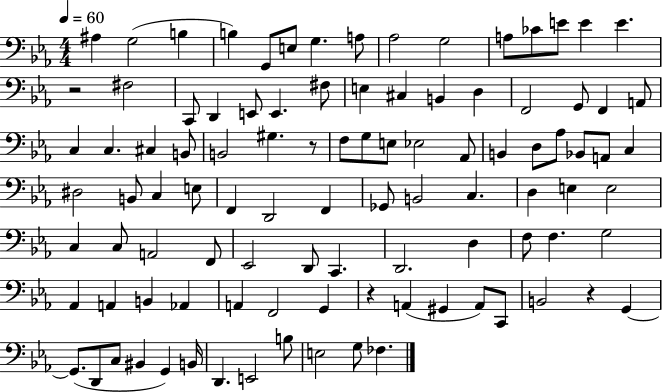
{
  \clef bass
  \numericTimeSignature
  \time 4/4
  \key ees \major
  \tempo 4 = 60
  ais4 g2( b4 | b4) g,8 e8 g4. a8 | aes2 g2 | a8 ces'8 e'8 e'4 e'4. | \break r2 fis2 | c,8 d,4 e,8 e,4. fis8 | e4 cis4 b,4 d4 | f,2 g,8 f,4 a,8 | \break c4 c4. cis4 b,8 | b,2 gis4. r8 | f8 g8 e8 ees2 aes,8 | b,4 d8 aes8 bes,8 a,8 c4 | \break dis2 b,8 c4 e8 | f,4 d,2 f,4 | ges,8 b,2 c4. | d4 e4 e2 | \break c4 c8 a,2 f,8 | ees,2 d,8 c,4. | d,2. d4 | f8 f4. g2 | \break aes,4 a,4 b,4 aes,4 | a,4 f,2 g,4 | r4 a,4( gis,4 a,8) c,8 | b,2 r4 g,4~ | \break g,8.( d,8 c8 bis,4 g,4) b,16 | d,4. e,2 b8 | e2 g8 fes4. | \bar "|."
}